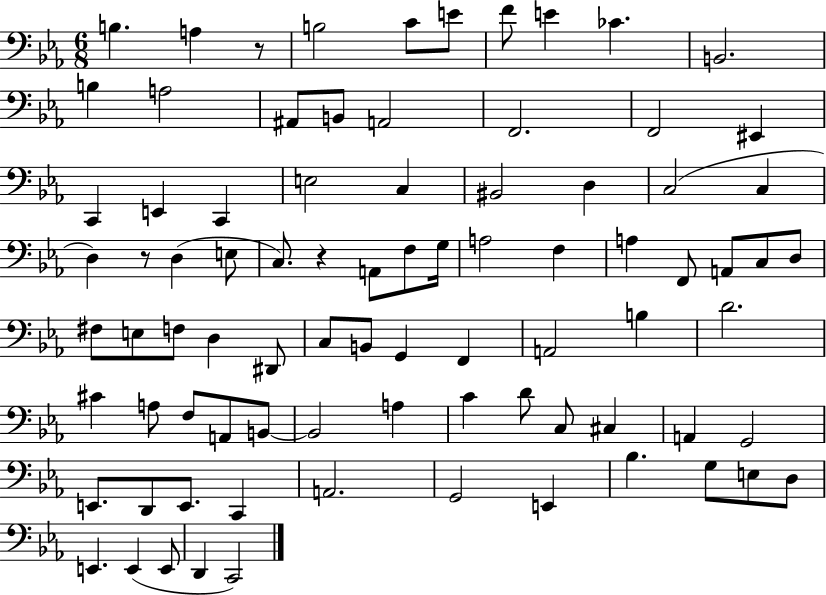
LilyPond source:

{
  \clef bass
  \numericTimeSignature
  \time 6/8
  \key ees \major
  b4. a4 r8 | b2 c'8 e'8 | f'8 e'4 ces'4. | b,2. | \break b4 a2 | ais,8 b,8 a,2 | f,2. | f,2 eis,4 | \break c,4 e,4 c,4 | e2 c4 | bis,2 d4 | c2( c4 | \break d4) r8 d4( e8 | c8.) r4 a,8 f8 g16 | a2 f4 | a4 f,8 a,8 c8 d8 | \break fis8 e8 f8 d4 dis,8 | c8 b,8 g,4 f,4 | a,2 b4 | d'2. | \break cis'4 a8 f8 a,8 b,8~ | b,2 a4 | c'4 d'8 c8 cis4 | a,4 g,2 | \break e,8. d,8 e,8. c,4 | a,2. | g,2 e,4 | bes4. g8 e8 d8 | \break e,4. e,4( e,8 | d,4 c,2) | \bar "|."
}